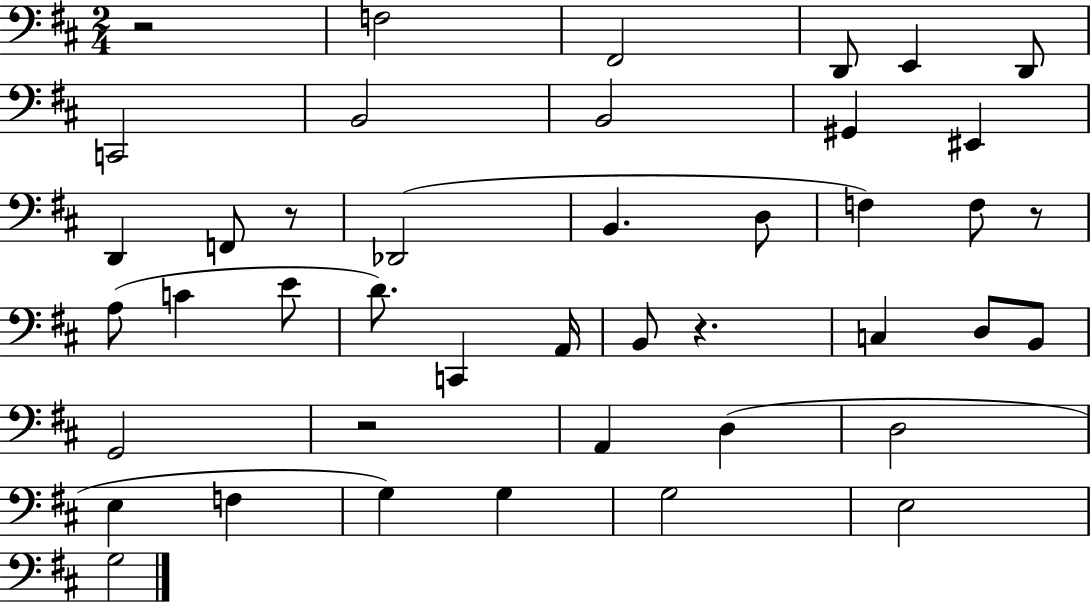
{
  \clef bass
  \numericTimeSignature
  \time 2/4
  \key d \major
  r2 | f2 | fis,2 | d,8 e,4 d,8 | \break c,2 | b,2 | b,2 | gis,4 eis,4 | \break d,4 f,8 r8 | des,2( | b,4. d8 | f4) f8 r8 | \break a8( c'4 e'8 | d'8.) c,4 a,16 | b,8 r4. | c4 d8 b,8 | \break g,2 | r2 | a,4 d4( | d2 | \break e4 f4 | g4) g4 | g2 | e2 | \break g2 | \bar "|."
}